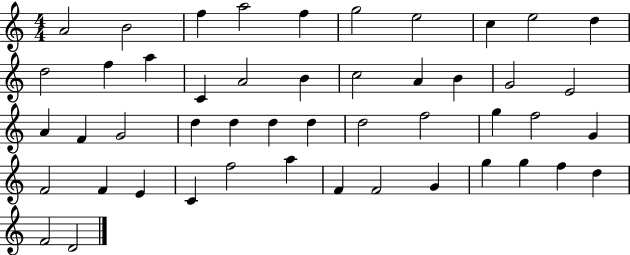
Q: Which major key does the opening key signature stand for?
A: C major